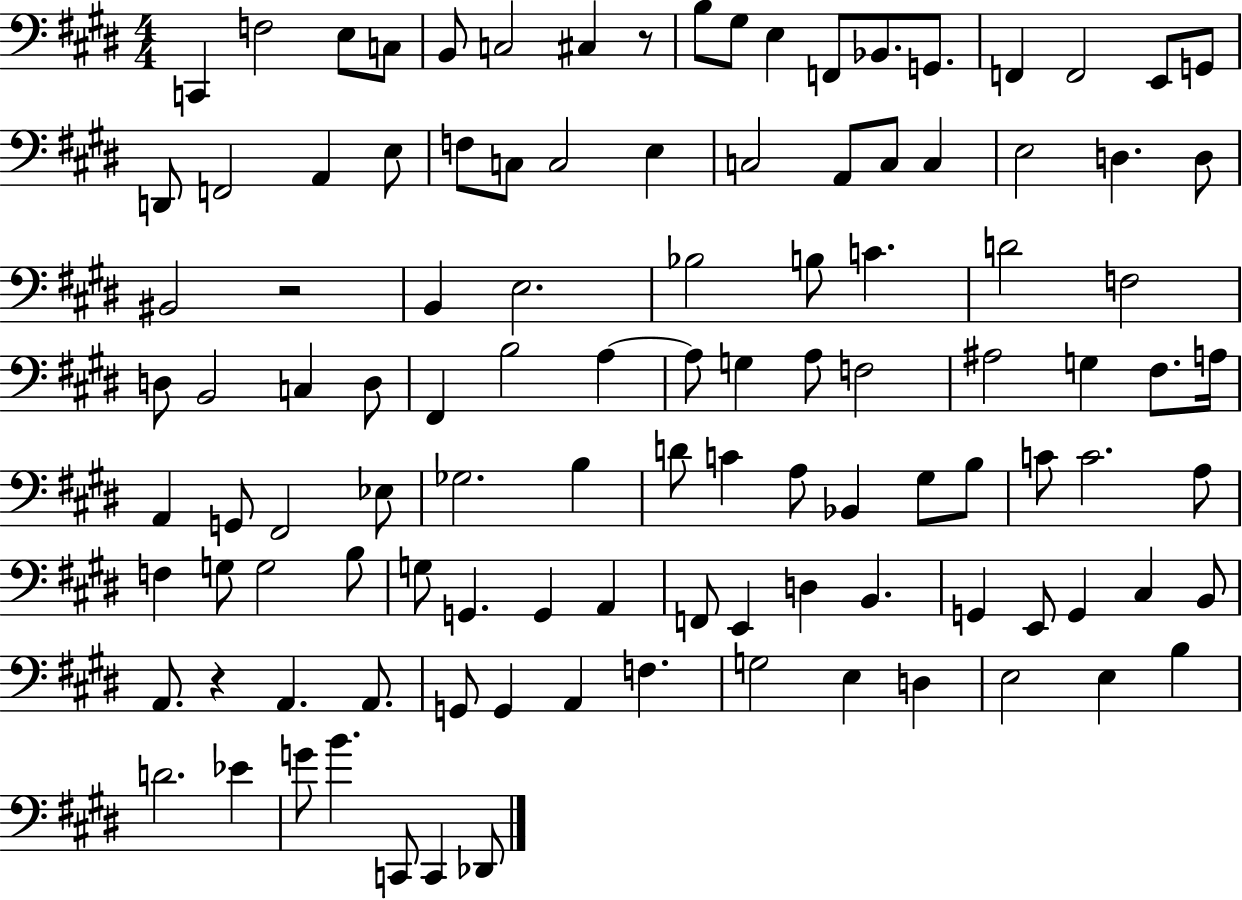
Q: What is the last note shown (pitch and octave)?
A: Db2